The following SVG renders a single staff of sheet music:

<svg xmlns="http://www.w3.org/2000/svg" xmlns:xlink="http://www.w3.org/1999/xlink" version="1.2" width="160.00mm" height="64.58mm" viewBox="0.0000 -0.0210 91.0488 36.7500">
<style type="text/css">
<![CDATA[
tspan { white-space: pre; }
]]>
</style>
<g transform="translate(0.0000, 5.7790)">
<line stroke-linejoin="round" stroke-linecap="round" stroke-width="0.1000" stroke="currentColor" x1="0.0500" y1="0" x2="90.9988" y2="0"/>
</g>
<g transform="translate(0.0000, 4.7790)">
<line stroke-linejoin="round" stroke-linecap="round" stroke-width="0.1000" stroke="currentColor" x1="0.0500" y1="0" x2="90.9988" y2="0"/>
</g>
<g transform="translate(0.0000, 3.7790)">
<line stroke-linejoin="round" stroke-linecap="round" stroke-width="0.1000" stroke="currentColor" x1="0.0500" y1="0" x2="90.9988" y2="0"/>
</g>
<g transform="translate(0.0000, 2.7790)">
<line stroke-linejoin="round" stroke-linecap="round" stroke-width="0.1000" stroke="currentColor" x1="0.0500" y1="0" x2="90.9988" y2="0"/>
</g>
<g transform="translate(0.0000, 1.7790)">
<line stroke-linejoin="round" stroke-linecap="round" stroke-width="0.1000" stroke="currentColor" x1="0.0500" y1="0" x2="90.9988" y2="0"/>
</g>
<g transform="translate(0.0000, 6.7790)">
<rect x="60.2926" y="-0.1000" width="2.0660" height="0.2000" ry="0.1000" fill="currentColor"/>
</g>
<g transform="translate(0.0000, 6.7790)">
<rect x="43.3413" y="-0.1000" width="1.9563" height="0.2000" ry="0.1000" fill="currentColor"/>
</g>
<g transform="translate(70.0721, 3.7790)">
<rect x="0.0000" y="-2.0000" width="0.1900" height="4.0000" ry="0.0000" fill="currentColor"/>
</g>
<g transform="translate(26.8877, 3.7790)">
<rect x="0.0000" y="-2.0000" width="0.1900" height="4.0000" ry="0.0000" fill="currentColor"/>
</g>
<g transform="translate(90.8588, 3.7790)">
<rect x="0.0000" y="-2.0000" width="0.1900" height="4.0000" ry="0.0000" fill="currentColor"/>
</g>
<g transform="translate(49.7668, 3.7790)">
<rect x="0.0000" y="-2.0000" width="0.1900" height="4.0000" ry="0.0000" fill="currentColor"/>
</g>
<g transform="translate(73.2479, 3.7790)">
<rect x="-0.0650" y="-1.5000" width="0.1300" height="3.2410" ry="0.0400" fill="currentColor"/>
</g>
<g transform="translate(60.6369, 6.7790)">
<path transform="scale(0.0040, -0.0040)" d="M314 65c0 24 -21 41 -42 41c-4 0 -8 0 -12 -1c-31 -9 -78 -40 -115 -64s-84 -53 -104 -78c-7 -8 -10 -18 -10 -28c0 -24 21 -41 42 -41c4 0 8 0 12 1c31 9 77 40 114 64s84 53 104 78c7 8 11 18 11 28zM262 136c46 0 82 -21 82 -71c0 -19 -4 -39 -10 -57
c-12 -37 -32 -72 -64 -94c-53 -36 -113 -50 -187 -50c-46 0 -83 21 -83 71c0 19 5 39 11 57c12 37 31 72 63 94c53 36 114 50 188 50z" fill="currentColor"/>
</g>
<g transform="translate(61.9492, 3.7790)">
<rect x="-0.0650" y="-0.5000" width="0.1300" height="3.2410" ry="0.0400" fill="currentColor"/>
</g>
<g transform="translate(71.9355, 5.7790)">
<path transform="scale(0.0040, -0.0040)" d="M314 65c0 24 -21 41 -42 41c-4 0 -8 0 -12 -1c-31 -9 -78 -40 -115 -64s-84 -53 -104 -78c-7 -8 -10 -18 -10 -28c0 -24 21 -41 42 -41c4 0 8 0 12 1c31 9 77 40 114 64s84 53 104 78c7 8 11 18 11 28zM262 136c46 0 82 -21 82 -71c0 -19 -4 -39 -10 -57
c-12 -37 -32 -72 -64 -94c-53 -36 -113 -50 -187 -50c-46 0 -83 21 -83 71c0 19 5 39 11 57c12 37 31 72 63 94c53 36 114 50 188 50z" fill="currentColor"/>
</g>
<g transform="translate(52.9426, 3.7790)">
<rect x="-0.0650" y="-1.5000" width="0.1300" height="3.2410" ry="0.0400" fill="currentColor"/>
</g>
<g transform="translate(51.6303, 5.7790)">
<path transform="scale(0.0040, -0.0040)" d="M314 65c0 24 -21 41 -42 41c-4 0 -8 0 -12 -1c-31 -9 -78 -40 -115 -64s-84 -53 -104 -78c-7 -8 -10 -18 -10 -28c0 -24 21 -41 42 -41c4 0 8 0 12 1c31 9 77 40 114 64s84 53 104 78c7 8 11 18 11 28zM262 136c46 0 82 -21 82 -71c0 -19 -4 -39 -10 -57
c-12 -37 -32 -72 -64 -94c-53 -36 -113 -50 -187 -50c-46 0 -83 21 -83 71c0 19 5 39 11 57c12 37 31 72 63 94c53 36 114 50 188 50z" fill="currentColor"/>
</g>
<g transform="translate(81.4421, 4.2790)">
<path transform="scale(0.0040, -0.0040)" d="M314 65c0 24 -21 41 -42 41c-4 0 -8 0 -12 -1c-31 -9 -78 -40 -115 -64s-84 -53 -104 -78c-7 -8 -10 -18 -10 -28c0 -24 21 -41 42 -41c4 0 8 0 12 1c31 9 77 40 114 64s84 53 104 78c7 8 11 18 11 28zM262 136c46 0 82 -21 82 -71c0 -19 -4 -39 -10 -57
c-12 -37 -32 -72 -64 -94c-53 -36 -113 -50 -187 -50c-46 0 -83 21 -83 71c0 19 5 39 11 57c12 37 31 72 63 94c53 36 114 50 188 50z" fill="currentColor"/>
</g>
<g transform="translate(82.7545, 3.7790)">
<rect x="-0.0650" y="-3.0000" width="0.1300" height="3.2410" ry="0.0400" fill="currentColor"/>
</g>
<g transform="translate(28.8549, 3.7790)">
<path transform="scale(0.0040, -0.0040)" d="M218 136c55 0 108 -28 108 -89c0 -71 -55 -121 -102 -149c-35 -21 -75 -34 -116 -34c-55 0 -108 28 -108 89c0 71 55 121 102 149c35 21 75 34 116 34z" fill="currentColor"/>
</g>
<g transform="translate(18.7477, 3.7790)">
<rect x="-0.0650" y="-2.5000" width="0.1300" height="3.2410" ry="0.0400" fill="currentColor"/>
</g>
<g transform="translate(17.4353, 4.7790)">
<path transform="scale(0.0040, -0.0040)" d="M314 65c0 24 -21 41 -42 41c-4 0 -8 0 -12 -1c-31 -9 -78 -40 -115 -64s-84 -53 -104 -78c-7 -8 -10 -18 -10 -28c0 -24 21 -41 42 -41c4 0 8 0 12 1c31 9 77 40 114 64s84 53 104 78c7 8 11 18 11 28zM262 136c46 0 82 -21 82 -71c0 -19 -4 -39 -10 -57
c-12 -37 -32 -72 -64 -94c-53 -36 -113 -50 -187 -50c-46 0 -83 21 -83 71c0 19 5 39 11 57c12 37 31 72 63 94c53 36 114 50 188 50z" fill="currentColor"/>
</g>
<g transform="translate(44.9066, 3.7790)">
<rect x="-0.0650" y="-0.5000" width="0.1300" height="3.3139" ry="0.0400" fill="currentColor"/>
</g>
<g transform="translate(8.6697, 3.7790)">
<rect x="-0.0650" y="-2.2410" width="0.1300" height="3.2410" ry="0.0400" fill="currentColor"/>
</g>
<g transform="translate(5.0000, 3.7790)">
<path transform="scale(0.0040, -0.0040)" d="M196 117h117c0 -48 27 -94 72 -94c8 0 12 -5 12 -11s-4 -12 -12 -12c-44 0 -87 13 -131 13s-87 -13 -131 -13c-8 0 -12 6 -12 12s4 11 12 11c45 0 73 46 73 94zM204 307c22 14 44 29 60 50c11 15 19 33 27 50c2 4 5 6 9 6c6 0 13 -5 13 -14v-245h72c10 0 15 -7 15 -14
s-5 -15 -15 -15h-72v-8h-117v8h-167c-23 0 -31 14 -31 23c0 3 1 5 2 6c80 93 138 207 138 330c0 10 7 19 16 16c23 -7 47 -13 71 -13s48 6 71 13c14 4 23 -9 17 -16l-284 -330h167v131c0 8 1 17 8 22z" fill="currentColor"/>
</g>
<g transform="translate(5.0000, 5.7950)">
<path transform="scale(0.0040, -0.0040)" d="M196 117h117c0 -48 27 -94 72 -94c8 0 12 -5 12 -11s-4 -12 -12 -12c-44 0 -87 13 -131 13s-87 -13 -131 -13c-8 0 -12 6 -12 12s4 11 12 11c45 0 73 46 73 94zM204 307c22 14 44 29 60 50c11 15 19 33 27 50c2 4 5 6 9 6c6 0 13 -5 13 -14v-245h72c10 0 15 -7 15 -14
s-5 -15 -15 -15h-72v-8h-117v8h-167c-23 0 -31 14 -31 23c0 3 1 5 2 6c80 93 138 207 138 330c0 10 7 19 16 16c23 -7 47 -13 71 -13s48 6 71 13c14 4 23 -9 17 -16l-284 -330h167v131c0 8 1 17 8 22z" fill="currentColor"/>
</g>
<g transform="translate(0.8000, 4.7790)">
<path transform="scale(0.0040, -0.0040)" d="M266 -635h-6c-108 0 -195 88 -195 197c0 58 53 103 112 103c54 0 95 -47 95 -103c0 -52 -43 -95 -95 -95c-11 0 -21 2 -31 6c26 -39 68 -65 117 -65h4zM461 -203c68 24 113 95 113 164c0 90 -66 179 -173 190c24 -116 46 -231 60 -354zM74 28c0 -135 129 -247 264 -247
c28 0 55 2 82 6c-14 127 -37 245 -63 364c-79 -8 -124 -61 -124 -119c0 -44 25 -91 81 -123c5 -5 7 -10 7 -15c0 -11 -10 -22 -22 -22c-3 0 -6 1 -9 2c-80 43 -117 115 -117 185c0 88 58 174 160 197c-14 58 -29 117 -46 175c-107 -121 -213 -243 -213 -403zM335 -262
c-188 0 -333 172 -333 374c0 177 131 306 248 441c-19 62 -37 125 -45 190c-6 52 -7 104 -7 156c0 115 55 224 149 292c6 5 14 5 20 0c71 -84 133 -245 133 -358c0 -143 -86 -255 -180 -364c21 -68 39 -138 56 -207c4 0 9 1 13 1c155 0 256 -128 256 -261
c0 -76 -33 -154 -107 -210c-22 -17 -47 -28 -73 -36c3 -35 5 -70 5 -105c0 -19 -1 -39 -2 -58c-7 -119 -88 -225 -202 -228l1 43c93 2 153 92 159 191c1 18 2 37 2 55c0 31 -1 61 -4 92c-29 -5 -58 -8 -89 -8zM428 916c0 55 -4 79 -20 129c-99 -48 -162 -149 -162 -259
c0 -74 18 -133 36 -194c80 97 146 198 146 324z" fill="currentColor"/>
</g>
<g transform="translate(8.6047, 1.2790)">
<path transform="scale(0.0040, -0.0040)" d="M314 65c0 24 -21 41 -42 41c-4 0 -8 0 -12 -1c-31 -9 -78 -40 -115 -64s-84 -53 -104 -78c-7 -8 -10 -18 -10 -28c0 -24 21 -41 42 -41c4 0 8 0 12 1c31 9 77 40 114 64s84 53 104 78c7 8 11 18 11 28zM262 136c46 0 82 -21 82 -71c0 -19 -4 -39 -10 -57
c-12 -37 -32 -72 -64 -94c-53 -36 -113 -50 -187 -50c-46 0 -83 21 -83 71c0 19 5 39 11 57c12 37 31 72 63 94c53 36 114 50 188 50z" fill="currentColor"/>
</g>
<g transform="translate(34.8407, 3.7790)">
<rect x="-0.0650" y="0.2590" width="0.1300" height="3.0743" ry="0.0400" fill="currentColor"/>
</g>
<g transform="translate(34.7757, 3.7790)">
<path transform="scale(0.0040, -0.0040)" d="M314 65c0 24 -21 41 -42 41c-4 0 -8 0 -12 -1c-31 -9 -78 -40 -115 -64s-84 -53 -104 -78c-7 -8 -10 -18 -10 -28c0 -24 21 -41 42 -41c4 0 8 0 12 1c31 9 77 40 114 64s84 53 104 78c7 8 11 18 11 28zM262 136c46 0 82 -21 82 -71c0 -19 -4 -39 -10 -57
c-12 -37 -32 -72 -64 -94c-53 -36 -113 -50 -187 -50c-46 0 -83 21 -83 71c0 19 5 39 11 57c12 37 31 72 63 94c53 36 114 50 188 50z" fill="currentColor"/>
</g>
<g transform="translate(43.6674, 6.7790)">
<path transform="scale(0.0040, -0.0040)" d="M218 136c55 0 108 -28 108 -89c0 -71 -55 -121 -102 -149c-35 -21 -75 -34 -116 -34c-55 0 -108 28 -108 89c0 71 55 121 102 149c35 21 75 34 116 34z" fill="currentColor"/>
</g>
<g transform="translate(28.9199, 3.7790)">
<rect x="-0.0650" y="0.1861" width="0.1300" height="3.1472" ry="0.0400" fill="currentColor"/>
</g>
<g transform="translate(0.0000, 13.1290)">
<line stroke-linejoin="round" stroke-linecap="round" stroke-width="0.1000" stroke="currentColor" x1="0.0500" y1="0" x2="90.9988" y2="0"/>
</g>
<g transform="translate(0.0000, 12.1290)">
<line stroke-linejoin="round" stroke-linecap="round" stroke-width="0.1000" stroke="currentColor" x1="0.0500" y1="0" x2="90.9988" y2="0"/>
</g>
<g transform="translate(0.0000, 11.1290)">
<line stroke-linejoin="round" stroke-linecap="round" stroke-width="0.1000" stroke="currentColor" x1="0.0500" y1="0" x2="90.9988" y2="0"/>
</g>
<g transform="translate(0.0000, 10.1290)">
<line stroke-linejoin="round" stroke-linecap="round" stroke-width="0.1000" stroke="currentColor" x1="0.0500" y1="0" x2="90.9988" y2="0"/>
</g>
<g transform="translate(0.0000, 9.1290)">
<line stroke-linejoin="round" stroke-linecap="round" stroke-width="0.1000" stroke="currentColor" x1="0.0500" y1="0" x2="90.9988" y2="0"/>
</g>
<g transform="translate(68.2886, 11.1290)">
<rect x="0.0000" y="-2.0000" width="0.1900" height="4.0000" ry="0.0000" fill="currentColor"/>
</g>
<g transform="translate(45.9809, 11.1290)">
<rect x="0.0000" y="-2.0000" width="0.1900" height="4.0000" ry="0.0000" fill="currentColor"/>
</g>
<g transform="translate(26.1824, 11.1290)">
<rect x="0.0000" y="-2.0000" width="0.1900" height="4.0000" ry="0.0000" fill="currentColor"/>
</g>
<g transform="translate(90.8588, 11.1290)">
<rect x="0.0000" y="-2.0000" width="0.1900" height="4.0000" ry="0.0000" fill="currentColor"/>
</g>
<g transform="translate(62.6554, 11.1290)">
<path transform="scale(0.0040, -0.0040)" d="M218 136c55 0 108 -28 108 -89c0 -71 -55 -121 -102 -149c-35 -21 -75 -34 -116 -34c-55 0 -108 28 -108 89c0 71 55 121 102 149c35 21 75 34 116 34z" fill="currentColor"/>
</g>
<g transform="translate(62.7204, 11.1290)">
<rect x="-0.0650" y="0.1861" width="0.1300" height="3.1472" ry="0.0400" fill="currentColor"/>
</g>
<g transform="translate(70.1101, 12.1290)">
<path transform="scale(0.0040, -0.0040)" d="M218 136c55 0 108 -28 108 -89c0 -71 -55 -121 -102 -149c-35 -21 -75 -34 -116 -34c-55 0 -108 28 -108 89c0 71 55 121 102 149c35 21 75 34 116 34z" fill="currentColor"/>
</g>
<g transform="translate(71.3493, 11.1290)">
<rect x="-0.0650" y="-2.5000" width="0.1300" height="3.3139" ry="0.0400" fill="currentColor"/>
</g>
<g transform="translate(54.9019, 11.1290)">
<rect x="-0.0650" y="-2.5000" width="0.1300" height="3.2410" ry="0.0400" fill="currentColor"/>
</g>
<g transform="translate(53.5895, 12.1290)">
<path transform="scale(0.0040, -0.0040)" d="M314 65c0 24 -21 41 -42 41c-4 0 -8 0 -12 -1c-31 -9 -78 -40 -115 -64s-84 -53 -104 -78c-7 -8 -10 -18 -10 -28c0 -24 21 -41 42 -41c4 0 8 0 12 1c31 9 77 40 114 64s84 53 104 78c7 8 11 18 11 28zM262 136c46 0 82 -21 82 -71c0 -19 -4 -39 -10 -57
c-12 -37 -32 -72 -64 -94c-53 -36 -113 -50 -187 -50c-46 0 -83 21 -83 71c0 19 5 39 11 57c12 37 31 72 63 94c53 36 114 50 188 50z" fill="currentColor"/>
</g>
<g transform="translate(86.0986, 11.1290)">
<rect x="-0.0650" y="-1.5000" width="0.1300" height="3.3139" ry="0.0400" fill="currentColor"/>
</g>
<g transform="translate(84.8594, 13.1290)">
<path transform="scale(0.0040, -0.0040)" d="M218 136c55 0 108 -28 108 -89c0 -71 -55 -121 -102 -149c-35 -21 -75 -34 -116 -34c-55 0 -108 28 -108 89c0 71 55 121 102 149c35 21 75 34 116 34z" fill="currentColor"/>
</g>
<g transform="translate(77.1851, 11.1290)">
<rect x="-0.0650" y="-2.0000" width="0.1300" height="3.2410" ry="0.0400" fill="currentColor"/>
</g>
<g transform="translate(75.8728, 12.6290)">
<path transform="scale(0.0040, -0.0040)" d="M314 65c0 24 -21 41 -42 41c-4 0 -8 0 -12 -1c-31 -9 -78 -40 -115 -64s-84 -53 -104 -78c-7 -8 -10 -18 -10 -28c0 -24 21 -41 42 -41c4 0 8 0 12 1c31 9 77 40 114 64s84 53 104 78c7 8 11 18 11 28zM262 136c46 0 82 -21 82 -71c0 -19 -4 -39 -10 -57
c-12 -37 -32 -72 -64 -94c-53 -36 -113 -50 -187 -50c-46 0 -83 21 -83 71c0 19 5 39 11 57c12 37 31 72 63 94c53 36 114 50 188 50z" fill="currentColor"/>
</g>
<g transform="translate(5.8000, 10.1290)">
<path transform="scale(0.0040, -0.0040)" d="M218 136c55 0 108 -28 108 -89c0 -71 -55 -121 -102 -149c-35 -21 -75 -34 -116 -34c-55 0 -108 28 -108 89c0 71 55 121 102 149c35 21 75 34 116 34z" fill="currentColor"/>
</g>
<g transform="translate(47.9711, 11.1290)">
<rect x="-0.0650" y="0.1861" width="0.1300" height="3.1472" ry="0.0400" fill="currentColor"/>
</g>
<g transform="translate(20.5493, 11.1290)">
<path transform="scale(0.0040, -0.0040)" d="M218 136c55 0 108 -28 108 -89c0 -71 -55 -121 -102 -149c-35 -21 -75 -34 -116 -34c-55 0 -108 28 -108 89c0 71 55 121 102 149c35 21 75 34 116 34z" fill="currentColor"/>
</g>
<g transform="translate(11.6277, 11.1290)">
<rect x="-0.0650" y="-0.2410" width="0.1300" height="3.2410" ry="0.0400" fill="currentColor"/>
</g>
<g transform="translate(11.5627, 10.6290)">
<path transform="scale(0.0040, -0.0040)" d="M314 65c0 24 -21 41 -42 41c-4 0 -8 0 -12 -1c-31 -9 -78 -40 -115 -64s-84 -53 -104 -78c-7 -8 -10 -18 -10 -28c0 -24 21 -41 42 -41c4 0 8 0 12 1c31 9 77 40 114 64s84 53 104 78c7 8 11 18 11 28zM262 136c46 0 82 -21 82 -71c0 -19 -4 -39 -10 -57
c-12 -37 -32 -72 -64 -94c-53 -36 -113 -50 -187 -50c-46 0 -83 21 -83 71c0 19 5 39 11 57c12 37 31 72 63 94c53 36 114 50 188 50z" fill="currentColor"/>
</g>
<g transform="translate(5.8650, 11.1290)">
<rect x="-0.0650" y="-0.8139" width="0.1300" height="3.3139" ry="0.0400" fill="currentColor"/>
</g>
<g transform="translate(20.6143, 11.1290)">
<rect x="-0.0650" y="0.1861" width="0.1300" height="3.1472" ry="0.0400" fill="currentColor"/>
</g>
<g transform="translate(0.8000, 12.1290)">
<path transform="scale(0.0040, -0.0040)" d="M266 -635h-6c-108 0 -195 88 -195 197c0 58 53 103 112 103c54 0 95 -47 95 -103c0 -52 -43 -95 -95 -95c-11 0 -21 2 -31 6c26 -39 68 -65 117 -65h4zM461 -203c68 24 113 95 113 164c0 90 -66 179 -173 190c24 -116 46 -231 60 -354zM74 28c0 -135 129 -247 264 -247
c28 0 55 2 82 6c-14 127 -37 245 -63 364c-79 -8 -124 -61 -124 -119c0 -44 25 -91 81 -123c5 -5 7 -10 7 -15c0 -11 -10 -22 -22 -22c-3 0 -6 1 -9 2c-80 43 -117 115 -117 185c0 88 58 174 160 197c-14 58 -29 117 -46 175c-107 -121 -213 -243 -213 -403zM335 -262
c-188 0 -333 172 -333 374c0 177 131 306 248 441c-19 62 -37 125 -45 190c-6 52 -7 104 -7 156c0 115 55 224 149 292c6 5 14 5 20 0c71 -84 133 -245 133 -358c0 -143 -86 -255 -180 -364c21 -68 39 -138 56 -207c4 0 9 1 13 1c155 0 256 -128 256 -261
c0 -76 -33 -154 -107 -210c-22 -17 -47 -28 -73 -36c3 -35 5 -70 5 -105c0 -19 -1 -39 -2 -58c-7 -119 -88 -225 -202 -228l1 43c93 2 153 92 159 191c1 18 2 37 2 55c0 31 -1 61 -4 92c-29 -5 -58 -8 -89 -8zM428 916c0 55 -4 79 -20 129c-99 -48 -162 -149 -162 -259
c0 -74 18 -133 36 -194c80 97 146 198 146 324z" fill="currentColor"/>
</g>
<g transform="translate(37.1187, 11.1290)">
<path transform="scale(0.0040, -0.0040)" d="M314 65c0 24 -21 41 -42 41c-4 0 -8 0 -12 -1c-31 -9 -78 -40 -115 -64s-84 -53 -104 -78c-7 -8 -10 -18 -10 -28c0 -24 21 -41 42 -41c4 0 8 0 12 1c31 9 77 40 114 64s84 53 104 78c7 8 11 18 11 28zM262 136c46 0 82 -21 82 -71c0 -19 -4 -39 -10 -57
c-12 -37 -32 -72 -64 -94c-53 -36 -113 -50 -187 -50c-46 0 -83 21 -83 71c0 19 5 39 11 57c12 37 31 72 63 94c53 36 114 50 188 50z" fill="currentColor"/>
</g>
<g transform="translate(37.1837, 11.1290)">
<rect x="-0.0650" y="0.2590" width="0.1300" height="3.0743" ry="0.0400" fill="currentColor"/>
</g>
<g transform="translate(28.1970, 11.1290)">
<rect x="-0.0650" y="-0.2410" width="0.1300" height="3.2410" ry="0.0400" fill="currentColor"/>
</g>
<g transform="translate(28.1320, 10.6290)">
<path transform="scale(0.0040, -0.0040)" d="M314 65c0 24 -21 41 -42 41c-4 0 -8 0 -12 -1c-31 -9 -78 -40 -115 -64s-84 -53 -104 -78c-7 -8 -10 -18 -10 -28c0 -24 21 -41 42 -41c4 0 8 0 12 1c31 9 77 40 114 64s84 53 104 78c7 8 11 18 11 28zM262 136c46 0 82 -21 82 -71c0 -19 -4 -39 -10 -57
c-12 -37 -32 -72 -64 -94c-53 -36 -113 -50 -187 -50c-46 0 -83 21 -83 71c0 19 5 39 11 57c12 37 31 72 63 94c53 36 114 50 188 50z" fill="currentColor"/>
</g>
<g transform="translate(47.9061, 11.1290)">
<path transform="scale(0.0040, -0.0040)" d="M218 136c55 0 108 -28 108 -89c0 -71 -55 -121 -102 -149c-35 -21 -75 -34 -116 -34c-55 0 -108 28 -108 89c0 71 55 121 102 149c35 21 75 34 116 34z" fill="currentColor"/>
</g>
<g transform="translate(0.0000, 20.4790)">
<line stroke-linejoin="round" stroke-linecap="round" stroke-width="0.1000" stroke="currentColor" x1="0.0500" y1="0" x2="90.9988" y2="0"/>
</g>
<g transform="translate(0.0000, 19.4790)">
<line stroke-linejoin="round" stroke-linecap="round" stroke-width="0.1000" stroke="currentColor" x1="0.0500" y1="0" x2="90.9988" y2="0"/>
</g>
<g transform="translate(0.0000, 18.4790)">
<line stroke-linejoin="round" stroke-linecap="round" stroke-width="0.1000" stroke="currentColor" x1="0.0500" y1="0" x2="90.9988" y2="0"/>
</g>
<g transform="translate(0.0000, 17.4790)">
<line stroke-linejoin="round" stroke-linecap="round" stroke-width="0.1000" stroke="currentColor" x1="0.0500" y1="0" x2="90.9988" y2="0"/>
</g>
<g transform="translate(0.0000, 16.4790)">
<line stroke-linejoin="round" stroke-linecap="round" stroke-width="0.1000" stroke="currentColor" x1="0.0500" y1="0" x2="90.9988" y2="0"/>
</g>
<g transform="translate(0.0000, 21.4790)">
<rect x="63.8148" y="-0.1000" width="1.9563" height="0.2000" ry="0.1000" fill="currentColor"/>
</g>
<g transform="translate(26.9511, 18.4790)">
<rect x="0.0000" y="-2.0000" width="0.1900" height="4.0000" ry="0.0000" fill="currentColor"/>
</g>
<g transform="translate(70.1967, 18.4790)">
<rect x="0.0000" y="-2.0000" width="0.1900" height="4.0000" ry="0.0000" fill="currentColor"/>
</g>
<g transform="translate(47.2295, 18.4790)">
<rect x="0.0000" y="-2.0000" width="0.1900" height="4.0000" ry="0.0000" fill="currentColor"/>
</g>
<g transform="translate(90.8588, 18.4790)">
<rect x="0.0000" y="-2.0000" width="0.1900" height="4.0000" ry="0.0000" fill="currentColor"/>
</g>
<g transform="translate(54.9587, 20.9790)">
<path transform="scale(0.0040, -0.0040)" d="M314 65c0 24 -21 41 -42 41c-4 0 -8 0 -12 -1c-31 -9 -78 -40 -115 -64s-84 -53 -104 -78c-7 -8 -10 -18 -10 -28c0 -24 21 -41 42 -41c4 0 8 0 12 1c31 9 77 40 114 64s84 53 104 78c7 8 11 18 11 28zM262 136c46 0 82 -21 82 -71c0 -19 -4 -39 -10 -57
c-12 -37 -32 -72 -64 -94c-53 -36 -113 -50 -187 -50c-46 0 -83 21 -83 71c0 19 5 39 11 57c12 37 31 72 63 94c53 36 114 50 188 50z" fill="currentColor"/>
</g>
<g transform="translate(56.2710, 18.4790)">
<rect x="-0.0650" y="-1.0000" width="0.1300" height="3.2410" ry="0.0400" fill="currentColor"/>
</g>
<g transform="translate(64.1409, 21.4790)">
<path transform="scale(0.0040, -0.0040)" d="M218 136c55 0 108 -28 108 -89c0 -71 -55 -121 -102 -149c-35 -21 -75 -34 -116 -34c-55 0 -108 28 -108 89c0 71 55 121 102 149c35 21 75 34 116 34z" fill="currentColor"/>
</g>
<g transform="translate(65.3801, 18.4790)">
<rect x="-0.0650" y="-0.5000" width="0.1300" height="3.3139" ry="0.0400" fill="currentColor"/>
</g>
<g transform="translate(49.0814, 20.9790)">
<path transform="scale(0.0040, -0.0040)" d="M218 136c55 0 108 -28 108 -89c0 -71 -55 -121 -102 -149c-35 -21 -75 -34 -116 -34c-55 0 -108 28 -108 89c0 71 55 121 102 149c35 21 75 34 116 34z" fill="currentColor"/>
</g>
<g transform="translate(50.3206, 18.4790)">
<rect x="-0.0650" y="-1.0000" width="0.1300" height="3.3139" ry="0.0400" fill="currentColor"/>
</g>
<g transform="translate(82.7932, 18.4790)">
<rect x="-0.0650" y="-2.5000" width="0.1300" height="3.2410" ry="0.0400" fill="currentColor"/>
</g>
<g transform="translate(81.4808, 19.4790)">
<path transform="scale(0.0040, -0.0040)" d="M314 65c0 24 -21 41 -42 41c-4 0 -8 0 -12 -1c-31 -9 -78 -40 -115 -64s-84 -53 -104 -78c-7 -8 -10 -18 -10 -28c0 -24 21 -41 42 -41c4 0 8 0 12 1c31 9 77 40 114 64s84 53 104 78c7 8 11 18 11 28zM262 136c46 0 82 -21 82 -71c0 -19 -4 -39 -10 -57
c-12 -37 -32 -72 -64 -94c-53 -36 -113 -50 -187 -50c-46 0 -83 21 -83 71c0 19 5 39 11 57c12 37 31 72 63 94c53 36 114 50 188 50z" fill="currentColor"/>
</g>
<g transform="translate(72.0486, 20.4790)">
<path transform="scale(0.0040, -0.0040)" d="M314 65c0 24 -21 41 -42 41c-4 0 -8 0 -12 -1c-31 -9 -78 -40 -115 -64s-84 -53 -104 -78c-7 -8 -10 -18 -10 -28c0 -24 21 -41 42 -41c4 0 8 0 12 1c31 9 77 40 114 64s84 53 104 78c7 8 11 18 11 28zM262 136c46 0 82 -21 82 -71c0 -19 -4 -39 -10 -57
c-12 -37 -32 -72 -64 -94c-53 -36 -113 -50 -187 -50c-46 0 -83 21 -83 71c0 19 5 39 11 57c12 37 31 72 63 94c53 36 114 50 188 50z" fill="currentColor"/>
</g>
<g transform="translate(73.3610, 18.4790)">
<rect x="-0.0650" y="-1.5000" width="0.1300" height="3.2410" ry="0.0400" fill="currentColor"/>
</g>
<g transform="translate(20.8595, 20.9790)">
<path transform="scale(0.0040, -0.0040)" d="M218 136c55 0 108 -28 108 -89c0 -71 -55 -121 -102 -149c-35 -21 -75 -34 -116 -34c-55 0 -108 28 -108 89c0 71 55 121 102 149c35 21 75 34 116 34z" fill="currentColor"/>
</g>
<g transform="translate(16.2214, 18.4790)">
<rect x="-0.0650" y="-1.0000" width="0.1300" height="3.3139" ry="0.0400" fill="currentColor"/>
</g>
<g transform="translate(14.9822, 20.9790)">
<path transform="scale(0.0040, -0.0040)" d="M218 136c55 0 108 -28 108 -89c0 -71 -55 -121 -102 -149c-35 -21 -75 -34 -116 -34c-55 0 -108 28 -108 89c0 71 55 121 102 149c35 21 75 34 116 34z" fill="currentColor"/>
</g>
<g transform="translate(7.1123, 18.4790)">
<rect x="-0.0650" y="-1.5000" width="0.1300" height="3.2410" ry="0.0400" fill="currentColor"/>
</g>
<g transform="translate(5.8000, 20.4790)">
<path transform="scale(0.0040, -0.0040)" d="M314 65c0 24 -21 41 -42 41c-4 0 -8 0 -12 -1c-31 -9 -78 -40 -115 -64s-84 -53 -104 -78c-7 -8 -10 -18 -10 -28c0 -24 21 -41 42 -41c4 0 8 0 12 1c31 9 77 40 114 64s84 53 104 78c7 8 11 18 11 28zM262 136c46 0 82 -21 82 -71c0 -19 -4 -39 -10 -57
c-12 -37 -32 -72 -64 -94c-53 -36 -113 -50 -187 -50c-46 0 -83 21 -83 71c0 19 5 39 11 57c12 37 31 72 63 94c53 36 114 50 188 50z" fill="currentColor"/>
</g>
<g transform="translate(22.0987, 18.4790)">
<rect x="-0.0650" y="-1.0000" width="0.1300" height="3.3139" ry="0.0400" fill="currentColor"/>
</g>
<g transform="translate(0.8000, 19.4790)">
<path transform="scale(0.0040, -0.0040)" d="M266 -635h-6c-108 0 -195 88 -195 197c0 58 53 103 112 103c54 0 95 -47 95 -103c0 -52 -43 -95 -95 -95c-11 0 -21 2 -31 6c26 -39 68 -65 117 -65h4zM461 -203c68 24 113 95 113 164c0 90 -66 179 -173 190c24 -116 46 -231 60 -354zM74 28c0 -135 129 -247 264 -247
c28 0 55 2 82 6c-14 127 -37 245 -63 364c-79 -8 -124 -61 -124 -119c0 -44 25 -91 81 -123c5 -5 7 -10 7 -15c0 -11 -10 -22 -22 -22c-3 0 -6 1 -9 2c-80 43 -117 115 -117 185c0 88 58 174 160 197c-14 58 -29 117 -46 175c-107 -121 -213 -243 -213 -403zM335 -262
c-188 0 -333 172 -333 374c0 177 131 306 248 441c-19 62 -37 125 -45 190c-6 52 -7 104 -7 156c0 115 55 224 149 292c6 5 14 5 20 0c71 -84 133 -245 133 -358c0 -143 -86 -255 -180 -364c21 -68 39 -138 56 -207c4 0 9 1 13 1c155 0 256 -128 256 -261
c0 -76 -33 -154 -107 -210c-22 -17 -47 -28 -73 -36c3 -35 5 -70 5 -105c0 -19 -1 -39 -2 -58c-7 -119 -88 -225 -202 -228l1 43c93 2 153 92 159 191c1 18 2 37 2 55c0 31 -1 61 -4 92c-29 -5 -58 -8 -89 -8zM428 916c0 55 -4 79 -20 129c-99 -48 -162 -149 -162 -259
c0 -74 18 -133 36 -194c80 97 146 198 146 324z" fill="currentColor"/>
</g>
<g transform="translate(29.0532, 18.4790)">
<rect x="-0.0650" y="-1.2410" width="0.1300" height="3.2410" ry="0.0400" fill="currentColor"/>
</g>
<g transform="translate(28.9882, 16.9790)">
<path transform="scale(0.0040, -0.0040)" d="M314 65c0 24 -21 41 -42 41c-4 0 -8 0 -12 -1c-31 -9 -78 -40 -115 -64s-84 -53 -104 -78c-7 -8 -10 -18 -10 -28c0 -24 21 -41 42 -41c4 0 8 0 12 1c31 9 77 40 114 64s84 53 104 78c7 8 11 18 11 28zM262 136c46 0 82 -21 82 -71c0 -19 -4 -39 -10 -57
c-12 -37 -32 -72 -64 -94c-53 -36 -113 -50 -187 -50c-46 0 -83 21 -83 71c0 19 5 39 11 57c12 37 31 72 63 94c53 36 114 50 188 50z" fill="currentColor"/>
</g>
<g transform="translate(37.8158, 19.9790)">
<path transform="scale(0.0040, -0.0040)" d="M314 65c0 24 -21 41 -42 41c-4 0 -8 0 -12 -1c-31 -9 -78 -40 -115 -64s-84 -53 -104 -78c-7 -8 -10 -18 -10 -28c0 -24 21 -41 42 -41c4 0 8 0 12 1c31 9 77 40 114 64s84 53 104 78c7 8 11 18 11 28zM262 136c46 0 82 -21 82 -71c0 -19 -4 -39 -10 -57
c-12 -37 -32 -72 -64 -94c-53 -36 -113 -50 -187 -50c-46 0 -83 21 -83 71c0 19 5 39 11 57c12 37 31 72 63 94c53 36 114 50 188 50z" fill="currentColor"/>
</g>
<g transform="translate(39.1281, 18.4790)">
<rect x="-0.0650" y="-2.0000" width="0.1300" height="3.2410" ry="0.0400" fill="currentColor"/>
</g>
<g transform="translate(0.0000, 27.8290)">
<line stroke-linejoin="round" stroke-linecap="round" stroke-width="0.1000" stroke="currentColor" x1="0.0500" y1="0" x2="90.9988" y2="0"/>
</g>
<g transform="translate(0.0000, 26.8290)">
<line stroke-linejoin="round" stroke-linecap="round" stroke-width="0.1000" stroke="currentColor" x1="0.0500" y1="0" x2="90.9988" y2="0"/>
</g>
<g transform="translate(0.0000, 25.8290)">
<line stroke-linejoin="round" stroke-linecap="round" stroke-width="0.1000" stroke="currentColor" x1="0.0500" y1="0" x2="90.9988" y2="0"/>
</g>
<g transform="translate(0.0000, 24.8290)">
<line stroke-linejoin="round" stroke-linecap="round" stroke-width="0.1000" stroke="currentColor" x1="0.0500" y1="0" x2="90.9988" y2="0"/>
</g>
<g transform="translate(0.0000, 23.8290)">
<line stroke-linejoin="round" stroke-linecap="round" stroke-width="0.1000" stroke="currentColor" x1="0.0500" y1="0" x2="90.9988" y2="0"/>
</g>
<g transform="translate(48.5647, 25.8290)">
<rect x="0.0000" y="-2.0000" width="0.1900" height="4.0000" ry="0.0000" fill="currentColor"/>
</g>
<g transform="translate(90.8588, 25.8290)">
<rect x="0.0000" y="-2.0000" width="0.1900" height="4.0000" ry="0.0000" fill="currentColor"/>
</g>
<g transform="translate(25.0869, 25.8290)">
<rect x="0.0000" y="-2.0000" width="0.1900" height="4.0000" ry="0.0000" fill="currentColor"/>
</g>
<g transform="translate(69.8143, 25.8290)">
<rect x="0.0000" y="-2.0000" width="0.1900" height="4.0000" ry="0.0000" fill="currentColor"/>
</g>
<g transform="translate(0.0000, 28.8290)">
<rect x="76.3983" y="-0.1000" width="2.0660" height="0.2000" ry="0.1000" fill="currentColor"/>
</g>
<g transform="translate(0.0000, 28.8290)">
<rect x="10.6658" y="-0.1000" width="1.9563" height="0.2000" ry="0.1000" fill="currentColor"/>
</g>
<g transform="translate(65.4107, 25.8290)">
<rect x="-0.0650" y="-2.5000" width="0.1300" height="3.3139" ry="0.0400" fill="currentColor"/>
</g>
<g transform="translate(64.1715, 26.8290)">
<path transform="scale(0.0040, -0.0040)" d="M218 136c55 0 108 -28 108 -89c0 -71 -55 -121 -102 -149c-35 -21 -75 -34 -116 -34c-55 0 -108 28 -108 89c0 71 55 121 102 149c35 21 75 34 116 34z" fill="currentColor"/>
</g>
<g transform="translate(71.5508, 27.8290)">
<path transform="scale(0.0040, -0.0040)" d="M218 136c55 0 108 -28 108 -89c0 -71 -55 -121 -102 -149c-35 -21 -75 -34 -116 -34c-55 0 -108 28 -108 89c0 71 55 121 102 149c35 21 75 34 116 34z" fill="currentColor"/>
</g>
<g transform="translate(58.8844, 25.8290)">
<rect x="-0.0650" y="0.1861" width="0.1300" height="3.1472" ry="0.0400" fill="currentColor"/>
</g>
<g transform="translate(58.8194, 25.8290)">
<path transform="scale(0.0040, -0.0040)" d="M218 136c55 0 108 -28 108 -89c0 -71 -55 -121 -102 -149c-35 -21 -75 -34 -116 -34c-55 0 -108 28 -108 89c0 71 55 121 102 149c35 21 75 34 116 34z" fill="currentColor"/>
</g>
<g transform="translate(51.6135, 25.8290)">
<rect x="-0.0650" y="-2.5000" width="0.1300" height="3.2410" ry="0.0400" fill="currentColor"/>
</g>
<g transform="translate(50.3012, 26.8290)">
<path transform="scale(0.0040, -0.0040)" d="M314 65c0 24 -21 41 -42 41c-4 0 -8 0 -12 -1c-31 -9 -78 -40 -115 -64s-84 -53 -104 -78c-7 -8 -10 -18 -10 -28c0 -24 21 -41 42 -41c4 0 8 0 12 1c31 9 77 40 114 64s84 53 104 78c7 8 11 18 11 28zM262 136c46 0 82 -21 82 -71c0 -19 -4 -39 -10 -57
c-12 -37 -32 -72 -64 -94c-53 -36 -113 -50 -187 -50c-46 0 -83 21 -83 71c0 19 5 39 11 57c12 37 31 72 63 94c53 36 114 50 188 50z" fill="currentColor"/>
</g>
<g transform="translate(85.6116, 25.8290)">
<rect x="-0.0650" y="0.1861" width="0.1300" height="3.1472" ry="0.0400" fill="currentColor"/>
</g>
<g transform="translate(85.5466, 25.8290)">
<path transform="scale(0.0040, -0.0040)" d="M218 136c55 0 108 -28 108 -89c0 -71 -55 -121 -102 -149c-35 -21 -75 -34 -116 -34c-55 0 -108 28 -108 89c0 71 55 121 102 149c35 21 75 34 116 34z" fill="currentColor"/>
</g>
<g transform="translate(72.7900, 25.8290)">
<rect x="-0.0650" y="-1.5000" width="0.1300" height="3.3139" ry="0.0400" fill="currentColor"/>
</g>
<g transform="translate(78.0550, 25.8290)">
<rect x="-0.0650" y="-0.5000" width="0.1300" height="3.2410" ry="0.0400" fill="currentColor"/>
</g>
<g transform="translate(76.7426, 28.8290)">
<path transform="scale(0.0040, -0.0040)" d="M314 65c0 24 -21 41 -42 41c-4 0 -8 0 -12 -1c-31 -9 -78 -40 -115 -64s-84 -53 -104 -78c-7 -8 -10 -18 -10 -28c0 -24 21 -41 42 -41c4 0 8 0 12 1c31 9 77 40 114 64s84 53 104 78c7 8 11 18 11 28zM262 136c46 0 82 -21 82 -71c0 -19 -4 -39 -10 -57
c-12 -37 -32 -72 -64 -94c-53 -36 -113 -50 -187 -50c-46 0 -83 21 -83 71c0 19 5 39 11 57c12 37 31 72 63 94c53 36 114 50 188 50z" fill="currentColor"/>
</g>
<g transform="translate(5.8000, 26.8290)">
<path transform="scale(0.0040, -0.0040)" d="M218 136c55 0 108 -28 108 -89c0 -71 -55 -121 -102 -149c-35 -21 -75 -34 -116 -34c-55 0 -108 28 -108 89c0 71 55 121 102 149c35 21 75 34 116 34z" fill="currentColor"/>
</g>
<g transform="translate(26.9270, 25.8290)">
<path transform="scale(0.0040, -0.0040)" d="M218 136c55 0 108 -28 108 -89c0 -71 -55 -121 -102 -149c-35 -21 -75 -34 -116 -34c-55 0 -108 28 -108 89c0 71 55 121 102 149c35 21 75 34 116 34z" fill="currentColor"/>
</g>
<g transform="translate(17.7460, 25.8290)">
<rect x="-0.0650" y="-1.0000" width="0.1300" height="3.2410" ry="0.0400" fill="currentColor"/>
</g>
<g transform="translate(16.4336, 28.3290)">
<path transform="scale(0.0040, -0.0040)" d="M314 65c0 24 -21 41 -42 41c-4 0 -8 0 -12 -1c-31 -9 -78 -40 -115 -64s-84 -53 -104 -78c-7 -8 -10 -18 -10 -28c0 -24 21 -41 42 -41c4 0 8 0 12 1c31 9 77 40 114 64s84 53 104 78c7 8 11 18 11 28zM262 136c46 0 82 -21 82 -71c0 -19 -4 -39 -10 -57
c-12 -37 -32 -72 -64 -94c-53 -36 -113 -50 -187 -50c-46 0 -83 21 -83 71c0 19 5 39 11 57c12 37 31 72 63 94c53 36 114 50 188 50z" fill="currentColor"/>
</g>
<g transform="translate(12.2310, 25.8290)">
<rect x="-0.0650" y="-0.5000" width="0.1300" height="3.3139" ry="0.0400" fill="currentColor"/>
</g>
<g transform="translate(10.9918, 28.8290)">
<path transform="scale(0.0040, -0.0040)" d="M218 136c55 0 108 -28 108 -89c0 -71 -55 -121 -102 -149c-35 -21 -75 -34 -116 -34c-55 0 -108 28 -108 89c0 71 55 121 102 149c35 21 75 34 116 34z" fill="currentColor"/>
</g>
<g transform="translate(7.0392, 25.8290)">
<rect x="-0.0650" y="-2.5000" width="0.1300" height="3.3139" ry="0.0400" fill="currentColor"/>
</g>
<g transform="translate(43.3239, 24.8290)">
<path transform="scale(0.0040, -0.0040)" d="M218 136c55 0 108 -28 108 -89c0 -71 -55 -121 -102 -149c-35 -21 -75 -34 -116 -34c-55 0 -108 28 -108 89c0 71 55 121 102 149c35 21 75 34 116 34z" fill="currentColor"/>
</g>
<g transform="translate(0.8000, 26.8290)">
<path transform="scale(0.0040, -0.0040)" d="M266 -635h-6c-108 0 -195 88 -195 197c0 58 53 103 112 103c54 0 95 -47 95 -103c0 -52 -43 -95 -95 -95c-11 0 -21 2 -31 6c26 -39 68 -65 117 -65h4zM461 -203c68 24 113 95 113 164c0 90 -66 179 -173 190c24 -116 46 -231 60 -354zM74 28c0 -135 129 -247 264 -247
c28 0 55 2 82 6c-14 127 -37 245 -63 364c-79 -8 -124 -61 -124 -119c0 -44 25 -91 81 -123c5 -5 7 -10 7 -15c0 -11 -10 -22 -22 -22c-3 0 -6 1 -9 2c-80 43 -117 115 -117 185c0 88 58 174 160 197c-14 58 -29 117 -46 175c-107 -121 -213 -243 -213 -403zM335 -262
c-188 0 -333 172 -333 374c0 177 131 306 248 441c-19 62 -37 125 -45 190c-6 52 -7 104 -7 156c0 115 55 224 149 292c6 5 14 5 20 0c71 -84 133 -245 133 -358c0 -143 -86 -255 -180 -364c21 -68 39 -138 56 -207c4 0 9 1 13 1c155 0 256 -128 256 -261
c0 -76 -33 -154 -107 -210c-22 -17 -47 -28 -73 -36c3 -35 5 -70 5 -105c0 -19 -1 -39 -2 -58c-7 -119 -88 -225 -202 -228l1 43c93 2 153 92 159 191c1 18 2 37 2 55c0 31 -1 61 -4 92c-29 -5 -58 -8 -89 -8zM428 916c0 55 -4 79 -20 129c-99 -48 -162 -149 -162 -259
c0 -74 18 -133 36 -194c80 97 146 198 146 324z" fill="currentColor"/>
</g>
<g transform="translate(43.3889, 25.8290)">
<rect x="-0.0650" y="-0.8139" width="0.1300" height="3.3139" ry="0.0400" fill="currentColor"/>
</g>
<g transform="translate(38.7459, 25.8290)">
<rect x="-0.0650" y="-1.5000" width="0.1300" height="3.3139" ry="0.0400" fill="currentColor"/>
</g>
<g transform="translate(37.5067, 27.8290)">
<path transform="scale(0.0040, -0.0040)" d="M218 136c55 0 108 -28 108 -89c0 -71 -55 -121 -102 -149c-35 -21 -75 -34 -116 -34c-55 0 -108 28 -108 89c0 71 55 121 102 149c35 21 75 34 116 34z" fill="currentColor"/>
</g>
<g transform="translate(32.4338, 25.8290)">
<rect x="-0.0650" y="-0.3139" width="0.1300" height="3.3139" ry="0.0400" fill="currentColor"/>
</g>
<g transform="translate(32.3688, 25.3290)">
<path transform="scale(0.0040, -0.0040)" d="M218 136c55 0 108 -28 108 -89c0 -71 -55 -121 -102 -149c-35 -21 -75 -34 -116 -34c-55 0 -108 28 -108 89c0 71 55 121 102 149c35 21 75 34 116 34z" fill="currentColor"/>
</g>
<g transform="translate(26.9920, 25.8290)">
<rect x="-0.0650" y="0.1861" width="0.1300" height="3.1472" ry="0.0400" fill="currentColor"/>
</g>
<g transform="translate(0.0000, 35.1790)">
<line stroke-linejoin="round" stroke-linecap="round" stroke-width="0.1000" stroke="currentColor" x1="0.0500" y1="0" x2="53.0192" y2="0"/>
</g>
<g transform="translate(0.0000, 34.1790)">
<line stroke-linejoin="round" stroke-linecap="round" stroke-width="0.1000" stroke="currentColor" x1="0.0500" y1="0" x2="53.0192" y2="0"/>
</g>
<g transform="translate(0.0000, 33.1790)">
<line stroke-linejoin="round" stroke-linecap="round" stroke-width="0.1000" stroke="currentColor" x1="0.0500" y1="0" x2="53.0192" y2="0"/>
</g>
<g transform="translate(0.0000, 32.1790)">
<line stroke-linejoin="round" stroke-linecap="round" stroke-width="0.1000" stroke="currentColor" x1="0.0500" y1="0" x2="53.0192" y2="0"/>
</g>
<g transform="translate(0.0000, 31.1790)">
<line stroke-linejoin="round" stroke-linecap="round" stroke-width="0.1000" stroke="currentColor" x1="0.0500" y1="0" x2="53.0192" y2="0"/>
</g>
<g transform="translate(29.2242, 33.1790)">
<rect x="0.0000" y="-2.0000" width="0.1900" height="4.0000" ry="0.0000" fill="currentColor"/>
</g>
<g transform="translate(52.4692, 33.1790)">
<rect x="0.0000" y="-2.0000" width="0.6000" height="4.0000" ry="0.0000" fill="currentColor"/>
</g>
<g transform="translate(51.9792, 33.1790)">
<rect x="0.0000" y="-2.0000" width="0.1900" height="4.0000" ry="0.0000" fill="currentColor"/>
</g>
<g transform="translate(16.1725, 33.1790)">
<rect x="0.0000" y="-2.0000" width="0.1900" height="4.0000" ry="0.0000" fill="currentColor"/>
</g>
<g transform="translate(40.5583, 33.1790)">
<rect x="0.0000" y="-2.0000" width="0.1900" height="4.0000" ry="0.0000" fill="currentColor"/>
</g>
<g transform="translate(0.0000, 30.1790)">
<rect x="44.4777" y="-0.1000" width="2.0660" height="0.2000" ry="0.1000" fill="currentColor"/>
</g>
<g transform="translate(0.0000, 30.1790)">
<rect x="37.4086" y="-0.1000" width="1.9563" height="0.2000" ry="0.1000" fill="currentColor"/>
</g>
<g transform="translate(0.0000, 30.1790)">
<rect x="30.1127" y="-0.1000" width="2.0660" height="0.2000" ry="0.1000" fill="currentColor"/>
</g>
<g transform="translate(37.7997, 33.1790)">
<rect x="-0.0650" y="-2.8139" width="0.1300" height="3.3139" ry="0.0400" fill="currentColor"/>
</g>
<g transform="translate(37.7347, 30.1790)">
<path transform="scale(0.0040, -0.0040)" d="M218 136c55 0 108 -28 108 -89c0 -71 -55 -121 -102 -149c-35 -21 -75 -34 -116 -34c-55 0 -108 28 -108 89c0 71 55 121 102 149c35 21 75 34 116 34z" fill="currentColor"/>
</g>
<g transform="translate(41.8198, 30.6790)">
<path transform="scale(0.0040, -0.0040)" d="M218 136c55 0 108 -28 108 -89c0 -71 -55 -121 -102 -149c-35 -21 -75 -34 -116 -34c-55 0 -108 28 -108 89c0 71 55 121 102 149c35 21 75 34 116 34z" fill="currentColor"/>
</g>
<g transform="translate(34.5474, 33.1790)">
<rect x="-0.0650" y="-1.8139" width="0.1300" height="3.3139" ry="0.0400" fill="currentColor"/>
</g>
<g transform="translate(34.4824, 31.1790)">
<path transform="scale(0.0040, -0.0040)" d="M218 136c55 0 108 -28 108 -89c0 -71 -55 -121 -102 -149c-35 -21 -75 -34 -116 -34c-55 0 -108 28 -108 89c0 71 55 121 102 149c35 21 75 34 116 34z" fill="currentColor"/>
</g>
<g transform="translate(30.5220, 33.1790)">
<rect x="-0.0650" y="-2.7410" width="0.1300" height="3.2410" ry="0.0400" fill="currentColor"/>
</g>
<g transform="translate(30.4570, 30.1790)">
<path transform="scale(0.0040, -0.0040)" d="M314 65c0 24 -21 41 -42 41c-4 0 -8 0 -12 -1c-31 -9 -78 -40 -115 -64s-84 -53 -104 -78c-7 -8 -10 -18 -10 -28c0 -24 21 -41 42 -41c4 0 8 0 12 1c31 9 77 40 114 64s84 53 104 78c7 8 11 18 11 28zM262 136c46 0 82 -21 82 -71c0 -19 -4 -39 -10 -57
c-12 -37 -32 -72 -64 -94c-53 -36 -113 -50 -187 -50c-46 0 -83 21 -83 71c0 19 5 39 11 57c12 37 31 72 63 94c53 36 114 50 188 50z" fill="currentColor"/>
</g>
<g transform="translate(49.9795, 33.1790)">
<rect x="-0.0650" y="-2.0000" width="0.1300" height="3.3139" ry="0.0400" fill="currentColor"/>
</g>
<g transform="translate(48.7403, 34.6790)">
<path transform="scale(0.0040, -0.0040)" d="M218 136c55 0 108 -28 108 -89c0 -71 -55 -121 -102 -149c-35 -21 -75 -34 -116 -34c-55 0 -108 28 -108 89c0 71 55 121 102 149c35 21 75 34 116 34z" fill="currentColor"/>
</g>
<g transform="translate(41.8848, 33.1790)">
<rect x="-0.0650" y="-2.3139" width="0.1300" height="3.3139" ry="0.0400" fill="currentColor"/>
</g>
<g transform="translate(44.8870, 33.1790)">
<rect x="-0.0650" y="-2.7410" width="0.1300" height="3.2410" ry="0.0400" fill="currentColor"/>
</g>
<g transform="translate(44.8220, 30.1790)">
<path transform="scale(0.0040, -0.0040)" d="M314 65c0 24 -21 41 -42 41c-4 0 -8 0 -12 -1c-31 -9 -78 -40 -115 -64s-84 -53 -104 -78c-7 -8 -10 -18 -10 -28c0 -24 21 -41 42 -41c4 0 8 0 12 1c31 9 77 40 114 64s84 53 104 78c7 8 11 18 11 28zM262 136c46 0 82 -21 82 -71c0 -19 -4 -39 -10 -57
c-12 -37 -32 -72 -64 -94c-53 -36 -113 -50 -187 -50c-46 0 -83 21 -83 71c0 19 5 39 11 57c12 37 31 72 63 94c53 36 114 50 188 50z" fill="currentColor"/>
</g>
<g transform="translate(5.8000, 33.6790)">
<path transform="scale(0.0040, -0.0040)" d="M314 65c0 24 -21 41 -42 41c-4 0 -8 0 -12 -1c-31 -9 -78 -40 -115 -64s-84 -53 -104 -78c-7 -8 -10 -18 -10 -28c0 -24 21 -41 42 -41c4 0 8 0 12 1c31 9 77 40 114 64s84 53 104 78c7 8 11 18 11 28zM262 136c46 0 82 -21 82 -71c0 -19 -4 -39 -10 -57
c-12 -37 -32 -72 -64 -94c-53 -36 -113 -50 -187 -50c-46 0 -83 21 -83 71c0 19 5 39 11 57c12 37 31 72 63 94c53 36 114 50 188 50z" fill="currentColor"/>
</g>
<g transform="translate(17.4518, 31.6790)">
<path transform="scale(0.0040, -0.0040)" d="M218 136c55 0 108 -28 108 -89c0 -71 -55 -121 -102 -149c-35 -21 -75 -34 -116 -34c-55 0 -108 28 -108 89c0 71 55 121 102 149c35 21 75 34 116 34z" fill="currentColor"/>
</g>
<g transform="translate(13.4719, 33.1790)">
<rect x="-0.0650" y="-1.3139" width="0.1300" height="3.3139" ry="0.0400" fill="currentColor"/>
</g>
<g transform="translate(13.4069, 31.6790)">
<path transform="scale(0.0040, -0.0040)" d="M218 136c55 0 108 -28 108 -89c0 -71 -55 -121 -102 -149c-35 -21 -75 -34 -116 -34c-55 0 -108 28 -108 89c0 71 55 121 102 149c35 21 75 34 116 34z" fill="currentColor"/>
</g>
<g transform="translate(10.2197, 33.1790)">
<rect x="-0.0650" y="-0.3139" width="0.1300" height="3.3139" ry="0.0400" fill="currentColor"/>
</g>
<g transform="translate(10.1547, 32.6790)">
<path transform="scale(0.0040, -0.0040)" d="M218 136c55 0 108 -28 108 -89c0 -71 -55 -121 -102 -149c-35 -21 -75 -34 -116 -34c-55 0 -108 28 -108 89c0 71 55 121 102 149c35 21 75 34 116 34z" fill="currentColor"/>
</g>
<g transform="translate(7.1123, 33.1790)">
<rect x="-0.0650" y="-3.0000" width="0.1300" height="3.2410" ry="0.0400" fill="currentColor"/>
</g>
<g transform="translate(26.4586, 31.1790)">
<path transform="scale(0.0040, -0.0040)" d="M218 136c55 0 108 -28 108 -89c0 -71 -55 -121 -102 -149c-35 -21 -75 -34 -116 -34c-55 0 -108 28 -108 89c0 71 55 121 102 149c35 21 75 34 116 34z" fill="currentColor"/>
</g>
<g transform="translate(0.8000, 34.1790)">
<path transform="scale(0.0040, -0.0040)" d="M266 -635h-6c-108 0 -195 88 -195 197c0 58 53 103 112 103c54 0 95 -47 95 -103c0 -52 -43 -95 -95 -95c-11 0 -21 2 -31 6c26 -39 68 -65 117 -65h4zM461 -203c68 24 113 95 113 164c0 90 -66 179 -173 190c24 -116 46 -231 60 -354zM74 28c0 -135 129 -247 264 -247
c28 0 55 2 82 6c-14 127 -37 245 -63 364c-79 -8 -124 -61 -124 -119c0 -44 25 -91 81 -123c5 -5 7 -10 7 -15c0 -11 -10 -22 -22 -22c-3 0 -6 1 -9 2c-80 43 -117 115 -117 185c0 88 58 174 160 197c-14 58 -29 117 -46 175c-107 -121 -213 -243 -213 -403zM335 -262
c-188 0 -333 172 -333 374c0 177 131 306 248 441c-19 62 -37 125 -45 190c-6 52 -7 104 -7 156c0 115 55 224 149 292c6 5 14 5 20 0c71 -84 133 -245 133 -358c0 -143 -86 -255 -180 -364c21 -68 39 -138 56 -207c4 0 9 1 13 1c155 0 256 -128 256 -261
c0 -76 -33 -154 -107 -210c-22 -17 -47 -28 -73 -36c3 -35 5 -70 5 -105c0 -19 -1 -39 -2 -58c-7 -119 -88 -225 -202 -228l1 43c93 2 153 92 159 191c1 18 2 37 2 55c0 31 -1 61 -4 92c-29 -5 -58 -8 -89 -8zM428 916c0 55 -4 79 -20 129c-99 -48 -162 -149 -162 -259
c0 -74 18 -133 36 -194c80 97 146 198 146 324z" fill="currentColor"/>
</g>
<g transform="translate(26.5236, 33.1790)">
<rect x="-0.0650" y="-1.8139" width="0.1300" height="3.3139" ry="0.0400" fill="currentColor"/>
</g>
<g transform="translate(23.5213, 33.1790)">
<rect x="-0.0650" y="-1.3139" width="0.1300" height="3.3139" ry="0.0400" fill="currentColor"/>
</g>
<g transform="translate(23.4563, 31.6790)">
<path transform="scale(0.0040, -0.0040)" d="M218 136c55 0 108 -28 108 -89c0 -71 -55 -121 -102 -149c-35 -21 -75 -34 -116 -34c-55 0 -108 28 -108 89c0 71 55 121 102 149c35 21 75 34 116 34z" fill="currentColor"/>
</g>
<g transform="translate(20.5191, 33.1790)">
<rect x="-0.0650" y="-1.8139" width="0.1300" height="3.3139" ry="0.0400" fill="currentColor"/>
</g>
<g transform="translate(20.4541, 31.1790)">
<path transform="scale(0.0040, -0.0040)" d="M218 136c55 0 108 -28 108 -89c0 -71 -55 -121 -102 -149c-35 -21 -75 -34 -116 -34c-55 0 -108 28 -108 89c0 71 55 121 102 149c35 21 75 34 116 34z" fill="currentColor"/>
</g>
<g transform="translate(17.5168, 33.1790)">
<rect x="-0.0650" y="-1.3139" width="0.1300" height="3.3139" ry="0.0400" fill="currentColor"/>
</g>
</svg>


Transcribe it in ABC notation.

X:1
T:
M:4/4
L:1/8
K:C
g4 G4 | B2 B4 C2 | E4 C4 | E4 A4 |
d2 c4 B2 | c4 B4 | B2 G4 B2 | G2 F4 E2 |
E4 D2 D2 | e4 F4 | D2 D4 C2 | E4 G4 |
G2 C2 D4 | B2 c2 E2 d2 | G4 B2 G2 | E2 C4 B2 |
A4 c2 e2 | e2 f2 e2 f2 | a4 f2 a2 | g2 a4 F2 |]